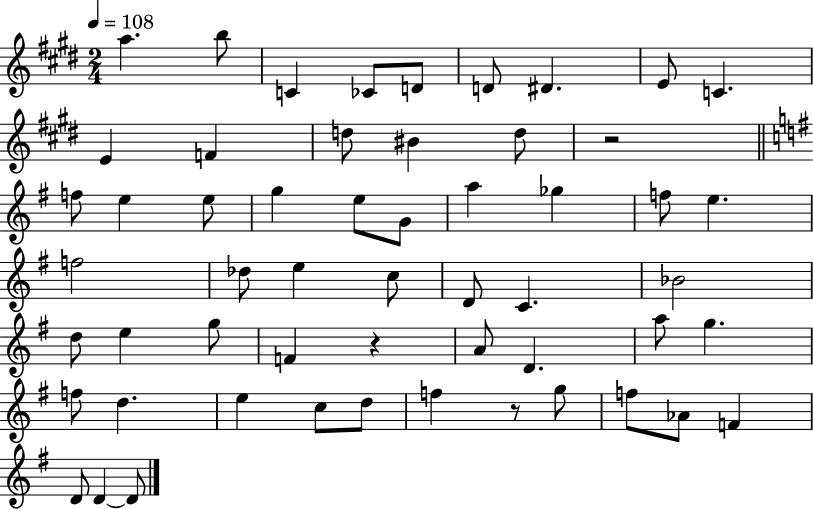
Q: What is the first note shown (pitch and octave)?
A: A5